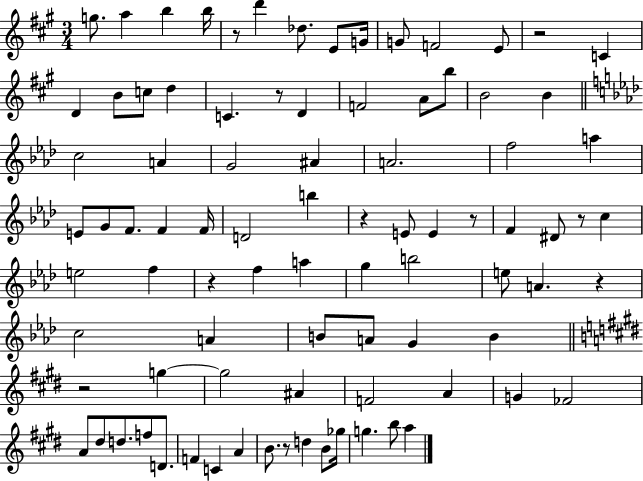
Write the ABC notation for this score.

X:1
T:
M:3/4
L:1/8
K:A
=g3/2 a2 b2 b/2 | z d'2 _d3/2 E =G/2 | =G =F4 E | z4 =C2 |
D2 B =c d2 | =C3 z D2 | =F4 A b | B4 B2 ||
K:Ab
c4 =A2 | G4 ^A2 | =A6 | f4 =a2 |
=E G F3/2 F2 F/2 | =D4 =b2 | z2 =E =E2 z | F2 ^D z c2 |
=e4 f2 | z2 f2 =a2 | g2 =b4 | =e =A3 z2 |
c4 =A2 | =B =A G2 =B2 ||
K:E
z4 =g2- | =g4 ^A2 | =F4 A2 | =G2 _F4 |
A d =d3/2 =f =D3/2 | =F2 =C2 A2 | B3/2 z =d2 B _g/2 | =g3 b a2 |]